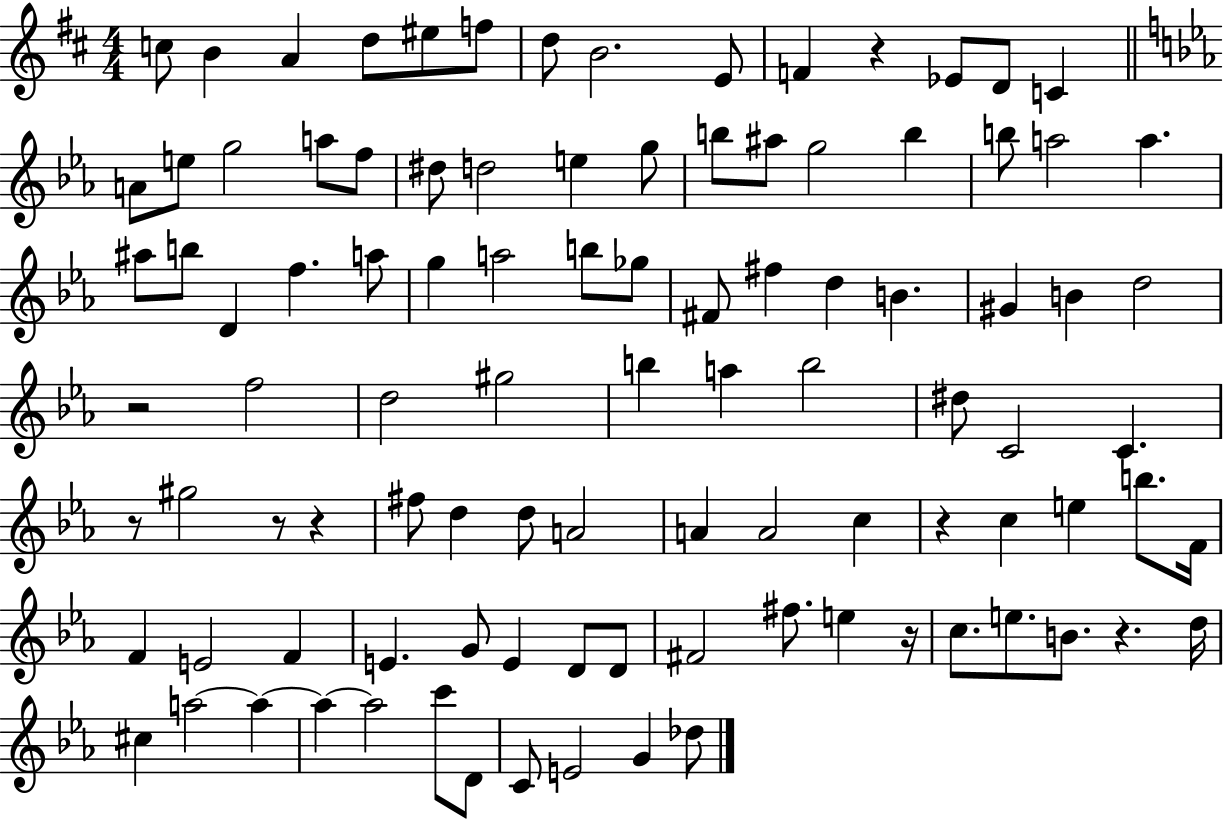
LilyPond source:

{
  \clef treble
  \numericTimeSignature
  \time 4/4
  \key d \major
  c''8 b'4 a'4 d''8 eis''8 f''8 | d''8 b'2. e'8 | f'4 r4 ees'8 d'8 c'4 | \bar "||" \break \key ees \major a'8 e''8 g''2 a''8 f''8 | dis''8 d''2 e''4 g''8 | b''8 ais''8 g''2 b''4 | b''8 a''2 a''4. | \break ais''8 b''8 d'4 f''4. a''8 | g''4 a''2 b''8 ges''8 | fis'8 fis''4 d''4 b'4. | gis'4 b'4 d''2 | \break r2 f''2 | d''2 gis''2 | b''4 a''4 b''2 | dis''8 c'2 c'4. | \break r8 gis''2 r8 r4 | fis''8 d''4 d''8 a'2 | a'4 a'2 c''4 | r4 c''4 e''4 b''8. f'16 | \break f'4 e'2 f'4 | e'4. g'8 e'4 d'8 d'8 | fis'2 fis''8. e''4 r16 | c''8. e''8. b'8. r4. d''16 | \break cis''4 a''2~ a''4~ | a''4~ a''2 c'''8 d'8 | c'8 e'2 g'4 des''8 | \bar "|."
}